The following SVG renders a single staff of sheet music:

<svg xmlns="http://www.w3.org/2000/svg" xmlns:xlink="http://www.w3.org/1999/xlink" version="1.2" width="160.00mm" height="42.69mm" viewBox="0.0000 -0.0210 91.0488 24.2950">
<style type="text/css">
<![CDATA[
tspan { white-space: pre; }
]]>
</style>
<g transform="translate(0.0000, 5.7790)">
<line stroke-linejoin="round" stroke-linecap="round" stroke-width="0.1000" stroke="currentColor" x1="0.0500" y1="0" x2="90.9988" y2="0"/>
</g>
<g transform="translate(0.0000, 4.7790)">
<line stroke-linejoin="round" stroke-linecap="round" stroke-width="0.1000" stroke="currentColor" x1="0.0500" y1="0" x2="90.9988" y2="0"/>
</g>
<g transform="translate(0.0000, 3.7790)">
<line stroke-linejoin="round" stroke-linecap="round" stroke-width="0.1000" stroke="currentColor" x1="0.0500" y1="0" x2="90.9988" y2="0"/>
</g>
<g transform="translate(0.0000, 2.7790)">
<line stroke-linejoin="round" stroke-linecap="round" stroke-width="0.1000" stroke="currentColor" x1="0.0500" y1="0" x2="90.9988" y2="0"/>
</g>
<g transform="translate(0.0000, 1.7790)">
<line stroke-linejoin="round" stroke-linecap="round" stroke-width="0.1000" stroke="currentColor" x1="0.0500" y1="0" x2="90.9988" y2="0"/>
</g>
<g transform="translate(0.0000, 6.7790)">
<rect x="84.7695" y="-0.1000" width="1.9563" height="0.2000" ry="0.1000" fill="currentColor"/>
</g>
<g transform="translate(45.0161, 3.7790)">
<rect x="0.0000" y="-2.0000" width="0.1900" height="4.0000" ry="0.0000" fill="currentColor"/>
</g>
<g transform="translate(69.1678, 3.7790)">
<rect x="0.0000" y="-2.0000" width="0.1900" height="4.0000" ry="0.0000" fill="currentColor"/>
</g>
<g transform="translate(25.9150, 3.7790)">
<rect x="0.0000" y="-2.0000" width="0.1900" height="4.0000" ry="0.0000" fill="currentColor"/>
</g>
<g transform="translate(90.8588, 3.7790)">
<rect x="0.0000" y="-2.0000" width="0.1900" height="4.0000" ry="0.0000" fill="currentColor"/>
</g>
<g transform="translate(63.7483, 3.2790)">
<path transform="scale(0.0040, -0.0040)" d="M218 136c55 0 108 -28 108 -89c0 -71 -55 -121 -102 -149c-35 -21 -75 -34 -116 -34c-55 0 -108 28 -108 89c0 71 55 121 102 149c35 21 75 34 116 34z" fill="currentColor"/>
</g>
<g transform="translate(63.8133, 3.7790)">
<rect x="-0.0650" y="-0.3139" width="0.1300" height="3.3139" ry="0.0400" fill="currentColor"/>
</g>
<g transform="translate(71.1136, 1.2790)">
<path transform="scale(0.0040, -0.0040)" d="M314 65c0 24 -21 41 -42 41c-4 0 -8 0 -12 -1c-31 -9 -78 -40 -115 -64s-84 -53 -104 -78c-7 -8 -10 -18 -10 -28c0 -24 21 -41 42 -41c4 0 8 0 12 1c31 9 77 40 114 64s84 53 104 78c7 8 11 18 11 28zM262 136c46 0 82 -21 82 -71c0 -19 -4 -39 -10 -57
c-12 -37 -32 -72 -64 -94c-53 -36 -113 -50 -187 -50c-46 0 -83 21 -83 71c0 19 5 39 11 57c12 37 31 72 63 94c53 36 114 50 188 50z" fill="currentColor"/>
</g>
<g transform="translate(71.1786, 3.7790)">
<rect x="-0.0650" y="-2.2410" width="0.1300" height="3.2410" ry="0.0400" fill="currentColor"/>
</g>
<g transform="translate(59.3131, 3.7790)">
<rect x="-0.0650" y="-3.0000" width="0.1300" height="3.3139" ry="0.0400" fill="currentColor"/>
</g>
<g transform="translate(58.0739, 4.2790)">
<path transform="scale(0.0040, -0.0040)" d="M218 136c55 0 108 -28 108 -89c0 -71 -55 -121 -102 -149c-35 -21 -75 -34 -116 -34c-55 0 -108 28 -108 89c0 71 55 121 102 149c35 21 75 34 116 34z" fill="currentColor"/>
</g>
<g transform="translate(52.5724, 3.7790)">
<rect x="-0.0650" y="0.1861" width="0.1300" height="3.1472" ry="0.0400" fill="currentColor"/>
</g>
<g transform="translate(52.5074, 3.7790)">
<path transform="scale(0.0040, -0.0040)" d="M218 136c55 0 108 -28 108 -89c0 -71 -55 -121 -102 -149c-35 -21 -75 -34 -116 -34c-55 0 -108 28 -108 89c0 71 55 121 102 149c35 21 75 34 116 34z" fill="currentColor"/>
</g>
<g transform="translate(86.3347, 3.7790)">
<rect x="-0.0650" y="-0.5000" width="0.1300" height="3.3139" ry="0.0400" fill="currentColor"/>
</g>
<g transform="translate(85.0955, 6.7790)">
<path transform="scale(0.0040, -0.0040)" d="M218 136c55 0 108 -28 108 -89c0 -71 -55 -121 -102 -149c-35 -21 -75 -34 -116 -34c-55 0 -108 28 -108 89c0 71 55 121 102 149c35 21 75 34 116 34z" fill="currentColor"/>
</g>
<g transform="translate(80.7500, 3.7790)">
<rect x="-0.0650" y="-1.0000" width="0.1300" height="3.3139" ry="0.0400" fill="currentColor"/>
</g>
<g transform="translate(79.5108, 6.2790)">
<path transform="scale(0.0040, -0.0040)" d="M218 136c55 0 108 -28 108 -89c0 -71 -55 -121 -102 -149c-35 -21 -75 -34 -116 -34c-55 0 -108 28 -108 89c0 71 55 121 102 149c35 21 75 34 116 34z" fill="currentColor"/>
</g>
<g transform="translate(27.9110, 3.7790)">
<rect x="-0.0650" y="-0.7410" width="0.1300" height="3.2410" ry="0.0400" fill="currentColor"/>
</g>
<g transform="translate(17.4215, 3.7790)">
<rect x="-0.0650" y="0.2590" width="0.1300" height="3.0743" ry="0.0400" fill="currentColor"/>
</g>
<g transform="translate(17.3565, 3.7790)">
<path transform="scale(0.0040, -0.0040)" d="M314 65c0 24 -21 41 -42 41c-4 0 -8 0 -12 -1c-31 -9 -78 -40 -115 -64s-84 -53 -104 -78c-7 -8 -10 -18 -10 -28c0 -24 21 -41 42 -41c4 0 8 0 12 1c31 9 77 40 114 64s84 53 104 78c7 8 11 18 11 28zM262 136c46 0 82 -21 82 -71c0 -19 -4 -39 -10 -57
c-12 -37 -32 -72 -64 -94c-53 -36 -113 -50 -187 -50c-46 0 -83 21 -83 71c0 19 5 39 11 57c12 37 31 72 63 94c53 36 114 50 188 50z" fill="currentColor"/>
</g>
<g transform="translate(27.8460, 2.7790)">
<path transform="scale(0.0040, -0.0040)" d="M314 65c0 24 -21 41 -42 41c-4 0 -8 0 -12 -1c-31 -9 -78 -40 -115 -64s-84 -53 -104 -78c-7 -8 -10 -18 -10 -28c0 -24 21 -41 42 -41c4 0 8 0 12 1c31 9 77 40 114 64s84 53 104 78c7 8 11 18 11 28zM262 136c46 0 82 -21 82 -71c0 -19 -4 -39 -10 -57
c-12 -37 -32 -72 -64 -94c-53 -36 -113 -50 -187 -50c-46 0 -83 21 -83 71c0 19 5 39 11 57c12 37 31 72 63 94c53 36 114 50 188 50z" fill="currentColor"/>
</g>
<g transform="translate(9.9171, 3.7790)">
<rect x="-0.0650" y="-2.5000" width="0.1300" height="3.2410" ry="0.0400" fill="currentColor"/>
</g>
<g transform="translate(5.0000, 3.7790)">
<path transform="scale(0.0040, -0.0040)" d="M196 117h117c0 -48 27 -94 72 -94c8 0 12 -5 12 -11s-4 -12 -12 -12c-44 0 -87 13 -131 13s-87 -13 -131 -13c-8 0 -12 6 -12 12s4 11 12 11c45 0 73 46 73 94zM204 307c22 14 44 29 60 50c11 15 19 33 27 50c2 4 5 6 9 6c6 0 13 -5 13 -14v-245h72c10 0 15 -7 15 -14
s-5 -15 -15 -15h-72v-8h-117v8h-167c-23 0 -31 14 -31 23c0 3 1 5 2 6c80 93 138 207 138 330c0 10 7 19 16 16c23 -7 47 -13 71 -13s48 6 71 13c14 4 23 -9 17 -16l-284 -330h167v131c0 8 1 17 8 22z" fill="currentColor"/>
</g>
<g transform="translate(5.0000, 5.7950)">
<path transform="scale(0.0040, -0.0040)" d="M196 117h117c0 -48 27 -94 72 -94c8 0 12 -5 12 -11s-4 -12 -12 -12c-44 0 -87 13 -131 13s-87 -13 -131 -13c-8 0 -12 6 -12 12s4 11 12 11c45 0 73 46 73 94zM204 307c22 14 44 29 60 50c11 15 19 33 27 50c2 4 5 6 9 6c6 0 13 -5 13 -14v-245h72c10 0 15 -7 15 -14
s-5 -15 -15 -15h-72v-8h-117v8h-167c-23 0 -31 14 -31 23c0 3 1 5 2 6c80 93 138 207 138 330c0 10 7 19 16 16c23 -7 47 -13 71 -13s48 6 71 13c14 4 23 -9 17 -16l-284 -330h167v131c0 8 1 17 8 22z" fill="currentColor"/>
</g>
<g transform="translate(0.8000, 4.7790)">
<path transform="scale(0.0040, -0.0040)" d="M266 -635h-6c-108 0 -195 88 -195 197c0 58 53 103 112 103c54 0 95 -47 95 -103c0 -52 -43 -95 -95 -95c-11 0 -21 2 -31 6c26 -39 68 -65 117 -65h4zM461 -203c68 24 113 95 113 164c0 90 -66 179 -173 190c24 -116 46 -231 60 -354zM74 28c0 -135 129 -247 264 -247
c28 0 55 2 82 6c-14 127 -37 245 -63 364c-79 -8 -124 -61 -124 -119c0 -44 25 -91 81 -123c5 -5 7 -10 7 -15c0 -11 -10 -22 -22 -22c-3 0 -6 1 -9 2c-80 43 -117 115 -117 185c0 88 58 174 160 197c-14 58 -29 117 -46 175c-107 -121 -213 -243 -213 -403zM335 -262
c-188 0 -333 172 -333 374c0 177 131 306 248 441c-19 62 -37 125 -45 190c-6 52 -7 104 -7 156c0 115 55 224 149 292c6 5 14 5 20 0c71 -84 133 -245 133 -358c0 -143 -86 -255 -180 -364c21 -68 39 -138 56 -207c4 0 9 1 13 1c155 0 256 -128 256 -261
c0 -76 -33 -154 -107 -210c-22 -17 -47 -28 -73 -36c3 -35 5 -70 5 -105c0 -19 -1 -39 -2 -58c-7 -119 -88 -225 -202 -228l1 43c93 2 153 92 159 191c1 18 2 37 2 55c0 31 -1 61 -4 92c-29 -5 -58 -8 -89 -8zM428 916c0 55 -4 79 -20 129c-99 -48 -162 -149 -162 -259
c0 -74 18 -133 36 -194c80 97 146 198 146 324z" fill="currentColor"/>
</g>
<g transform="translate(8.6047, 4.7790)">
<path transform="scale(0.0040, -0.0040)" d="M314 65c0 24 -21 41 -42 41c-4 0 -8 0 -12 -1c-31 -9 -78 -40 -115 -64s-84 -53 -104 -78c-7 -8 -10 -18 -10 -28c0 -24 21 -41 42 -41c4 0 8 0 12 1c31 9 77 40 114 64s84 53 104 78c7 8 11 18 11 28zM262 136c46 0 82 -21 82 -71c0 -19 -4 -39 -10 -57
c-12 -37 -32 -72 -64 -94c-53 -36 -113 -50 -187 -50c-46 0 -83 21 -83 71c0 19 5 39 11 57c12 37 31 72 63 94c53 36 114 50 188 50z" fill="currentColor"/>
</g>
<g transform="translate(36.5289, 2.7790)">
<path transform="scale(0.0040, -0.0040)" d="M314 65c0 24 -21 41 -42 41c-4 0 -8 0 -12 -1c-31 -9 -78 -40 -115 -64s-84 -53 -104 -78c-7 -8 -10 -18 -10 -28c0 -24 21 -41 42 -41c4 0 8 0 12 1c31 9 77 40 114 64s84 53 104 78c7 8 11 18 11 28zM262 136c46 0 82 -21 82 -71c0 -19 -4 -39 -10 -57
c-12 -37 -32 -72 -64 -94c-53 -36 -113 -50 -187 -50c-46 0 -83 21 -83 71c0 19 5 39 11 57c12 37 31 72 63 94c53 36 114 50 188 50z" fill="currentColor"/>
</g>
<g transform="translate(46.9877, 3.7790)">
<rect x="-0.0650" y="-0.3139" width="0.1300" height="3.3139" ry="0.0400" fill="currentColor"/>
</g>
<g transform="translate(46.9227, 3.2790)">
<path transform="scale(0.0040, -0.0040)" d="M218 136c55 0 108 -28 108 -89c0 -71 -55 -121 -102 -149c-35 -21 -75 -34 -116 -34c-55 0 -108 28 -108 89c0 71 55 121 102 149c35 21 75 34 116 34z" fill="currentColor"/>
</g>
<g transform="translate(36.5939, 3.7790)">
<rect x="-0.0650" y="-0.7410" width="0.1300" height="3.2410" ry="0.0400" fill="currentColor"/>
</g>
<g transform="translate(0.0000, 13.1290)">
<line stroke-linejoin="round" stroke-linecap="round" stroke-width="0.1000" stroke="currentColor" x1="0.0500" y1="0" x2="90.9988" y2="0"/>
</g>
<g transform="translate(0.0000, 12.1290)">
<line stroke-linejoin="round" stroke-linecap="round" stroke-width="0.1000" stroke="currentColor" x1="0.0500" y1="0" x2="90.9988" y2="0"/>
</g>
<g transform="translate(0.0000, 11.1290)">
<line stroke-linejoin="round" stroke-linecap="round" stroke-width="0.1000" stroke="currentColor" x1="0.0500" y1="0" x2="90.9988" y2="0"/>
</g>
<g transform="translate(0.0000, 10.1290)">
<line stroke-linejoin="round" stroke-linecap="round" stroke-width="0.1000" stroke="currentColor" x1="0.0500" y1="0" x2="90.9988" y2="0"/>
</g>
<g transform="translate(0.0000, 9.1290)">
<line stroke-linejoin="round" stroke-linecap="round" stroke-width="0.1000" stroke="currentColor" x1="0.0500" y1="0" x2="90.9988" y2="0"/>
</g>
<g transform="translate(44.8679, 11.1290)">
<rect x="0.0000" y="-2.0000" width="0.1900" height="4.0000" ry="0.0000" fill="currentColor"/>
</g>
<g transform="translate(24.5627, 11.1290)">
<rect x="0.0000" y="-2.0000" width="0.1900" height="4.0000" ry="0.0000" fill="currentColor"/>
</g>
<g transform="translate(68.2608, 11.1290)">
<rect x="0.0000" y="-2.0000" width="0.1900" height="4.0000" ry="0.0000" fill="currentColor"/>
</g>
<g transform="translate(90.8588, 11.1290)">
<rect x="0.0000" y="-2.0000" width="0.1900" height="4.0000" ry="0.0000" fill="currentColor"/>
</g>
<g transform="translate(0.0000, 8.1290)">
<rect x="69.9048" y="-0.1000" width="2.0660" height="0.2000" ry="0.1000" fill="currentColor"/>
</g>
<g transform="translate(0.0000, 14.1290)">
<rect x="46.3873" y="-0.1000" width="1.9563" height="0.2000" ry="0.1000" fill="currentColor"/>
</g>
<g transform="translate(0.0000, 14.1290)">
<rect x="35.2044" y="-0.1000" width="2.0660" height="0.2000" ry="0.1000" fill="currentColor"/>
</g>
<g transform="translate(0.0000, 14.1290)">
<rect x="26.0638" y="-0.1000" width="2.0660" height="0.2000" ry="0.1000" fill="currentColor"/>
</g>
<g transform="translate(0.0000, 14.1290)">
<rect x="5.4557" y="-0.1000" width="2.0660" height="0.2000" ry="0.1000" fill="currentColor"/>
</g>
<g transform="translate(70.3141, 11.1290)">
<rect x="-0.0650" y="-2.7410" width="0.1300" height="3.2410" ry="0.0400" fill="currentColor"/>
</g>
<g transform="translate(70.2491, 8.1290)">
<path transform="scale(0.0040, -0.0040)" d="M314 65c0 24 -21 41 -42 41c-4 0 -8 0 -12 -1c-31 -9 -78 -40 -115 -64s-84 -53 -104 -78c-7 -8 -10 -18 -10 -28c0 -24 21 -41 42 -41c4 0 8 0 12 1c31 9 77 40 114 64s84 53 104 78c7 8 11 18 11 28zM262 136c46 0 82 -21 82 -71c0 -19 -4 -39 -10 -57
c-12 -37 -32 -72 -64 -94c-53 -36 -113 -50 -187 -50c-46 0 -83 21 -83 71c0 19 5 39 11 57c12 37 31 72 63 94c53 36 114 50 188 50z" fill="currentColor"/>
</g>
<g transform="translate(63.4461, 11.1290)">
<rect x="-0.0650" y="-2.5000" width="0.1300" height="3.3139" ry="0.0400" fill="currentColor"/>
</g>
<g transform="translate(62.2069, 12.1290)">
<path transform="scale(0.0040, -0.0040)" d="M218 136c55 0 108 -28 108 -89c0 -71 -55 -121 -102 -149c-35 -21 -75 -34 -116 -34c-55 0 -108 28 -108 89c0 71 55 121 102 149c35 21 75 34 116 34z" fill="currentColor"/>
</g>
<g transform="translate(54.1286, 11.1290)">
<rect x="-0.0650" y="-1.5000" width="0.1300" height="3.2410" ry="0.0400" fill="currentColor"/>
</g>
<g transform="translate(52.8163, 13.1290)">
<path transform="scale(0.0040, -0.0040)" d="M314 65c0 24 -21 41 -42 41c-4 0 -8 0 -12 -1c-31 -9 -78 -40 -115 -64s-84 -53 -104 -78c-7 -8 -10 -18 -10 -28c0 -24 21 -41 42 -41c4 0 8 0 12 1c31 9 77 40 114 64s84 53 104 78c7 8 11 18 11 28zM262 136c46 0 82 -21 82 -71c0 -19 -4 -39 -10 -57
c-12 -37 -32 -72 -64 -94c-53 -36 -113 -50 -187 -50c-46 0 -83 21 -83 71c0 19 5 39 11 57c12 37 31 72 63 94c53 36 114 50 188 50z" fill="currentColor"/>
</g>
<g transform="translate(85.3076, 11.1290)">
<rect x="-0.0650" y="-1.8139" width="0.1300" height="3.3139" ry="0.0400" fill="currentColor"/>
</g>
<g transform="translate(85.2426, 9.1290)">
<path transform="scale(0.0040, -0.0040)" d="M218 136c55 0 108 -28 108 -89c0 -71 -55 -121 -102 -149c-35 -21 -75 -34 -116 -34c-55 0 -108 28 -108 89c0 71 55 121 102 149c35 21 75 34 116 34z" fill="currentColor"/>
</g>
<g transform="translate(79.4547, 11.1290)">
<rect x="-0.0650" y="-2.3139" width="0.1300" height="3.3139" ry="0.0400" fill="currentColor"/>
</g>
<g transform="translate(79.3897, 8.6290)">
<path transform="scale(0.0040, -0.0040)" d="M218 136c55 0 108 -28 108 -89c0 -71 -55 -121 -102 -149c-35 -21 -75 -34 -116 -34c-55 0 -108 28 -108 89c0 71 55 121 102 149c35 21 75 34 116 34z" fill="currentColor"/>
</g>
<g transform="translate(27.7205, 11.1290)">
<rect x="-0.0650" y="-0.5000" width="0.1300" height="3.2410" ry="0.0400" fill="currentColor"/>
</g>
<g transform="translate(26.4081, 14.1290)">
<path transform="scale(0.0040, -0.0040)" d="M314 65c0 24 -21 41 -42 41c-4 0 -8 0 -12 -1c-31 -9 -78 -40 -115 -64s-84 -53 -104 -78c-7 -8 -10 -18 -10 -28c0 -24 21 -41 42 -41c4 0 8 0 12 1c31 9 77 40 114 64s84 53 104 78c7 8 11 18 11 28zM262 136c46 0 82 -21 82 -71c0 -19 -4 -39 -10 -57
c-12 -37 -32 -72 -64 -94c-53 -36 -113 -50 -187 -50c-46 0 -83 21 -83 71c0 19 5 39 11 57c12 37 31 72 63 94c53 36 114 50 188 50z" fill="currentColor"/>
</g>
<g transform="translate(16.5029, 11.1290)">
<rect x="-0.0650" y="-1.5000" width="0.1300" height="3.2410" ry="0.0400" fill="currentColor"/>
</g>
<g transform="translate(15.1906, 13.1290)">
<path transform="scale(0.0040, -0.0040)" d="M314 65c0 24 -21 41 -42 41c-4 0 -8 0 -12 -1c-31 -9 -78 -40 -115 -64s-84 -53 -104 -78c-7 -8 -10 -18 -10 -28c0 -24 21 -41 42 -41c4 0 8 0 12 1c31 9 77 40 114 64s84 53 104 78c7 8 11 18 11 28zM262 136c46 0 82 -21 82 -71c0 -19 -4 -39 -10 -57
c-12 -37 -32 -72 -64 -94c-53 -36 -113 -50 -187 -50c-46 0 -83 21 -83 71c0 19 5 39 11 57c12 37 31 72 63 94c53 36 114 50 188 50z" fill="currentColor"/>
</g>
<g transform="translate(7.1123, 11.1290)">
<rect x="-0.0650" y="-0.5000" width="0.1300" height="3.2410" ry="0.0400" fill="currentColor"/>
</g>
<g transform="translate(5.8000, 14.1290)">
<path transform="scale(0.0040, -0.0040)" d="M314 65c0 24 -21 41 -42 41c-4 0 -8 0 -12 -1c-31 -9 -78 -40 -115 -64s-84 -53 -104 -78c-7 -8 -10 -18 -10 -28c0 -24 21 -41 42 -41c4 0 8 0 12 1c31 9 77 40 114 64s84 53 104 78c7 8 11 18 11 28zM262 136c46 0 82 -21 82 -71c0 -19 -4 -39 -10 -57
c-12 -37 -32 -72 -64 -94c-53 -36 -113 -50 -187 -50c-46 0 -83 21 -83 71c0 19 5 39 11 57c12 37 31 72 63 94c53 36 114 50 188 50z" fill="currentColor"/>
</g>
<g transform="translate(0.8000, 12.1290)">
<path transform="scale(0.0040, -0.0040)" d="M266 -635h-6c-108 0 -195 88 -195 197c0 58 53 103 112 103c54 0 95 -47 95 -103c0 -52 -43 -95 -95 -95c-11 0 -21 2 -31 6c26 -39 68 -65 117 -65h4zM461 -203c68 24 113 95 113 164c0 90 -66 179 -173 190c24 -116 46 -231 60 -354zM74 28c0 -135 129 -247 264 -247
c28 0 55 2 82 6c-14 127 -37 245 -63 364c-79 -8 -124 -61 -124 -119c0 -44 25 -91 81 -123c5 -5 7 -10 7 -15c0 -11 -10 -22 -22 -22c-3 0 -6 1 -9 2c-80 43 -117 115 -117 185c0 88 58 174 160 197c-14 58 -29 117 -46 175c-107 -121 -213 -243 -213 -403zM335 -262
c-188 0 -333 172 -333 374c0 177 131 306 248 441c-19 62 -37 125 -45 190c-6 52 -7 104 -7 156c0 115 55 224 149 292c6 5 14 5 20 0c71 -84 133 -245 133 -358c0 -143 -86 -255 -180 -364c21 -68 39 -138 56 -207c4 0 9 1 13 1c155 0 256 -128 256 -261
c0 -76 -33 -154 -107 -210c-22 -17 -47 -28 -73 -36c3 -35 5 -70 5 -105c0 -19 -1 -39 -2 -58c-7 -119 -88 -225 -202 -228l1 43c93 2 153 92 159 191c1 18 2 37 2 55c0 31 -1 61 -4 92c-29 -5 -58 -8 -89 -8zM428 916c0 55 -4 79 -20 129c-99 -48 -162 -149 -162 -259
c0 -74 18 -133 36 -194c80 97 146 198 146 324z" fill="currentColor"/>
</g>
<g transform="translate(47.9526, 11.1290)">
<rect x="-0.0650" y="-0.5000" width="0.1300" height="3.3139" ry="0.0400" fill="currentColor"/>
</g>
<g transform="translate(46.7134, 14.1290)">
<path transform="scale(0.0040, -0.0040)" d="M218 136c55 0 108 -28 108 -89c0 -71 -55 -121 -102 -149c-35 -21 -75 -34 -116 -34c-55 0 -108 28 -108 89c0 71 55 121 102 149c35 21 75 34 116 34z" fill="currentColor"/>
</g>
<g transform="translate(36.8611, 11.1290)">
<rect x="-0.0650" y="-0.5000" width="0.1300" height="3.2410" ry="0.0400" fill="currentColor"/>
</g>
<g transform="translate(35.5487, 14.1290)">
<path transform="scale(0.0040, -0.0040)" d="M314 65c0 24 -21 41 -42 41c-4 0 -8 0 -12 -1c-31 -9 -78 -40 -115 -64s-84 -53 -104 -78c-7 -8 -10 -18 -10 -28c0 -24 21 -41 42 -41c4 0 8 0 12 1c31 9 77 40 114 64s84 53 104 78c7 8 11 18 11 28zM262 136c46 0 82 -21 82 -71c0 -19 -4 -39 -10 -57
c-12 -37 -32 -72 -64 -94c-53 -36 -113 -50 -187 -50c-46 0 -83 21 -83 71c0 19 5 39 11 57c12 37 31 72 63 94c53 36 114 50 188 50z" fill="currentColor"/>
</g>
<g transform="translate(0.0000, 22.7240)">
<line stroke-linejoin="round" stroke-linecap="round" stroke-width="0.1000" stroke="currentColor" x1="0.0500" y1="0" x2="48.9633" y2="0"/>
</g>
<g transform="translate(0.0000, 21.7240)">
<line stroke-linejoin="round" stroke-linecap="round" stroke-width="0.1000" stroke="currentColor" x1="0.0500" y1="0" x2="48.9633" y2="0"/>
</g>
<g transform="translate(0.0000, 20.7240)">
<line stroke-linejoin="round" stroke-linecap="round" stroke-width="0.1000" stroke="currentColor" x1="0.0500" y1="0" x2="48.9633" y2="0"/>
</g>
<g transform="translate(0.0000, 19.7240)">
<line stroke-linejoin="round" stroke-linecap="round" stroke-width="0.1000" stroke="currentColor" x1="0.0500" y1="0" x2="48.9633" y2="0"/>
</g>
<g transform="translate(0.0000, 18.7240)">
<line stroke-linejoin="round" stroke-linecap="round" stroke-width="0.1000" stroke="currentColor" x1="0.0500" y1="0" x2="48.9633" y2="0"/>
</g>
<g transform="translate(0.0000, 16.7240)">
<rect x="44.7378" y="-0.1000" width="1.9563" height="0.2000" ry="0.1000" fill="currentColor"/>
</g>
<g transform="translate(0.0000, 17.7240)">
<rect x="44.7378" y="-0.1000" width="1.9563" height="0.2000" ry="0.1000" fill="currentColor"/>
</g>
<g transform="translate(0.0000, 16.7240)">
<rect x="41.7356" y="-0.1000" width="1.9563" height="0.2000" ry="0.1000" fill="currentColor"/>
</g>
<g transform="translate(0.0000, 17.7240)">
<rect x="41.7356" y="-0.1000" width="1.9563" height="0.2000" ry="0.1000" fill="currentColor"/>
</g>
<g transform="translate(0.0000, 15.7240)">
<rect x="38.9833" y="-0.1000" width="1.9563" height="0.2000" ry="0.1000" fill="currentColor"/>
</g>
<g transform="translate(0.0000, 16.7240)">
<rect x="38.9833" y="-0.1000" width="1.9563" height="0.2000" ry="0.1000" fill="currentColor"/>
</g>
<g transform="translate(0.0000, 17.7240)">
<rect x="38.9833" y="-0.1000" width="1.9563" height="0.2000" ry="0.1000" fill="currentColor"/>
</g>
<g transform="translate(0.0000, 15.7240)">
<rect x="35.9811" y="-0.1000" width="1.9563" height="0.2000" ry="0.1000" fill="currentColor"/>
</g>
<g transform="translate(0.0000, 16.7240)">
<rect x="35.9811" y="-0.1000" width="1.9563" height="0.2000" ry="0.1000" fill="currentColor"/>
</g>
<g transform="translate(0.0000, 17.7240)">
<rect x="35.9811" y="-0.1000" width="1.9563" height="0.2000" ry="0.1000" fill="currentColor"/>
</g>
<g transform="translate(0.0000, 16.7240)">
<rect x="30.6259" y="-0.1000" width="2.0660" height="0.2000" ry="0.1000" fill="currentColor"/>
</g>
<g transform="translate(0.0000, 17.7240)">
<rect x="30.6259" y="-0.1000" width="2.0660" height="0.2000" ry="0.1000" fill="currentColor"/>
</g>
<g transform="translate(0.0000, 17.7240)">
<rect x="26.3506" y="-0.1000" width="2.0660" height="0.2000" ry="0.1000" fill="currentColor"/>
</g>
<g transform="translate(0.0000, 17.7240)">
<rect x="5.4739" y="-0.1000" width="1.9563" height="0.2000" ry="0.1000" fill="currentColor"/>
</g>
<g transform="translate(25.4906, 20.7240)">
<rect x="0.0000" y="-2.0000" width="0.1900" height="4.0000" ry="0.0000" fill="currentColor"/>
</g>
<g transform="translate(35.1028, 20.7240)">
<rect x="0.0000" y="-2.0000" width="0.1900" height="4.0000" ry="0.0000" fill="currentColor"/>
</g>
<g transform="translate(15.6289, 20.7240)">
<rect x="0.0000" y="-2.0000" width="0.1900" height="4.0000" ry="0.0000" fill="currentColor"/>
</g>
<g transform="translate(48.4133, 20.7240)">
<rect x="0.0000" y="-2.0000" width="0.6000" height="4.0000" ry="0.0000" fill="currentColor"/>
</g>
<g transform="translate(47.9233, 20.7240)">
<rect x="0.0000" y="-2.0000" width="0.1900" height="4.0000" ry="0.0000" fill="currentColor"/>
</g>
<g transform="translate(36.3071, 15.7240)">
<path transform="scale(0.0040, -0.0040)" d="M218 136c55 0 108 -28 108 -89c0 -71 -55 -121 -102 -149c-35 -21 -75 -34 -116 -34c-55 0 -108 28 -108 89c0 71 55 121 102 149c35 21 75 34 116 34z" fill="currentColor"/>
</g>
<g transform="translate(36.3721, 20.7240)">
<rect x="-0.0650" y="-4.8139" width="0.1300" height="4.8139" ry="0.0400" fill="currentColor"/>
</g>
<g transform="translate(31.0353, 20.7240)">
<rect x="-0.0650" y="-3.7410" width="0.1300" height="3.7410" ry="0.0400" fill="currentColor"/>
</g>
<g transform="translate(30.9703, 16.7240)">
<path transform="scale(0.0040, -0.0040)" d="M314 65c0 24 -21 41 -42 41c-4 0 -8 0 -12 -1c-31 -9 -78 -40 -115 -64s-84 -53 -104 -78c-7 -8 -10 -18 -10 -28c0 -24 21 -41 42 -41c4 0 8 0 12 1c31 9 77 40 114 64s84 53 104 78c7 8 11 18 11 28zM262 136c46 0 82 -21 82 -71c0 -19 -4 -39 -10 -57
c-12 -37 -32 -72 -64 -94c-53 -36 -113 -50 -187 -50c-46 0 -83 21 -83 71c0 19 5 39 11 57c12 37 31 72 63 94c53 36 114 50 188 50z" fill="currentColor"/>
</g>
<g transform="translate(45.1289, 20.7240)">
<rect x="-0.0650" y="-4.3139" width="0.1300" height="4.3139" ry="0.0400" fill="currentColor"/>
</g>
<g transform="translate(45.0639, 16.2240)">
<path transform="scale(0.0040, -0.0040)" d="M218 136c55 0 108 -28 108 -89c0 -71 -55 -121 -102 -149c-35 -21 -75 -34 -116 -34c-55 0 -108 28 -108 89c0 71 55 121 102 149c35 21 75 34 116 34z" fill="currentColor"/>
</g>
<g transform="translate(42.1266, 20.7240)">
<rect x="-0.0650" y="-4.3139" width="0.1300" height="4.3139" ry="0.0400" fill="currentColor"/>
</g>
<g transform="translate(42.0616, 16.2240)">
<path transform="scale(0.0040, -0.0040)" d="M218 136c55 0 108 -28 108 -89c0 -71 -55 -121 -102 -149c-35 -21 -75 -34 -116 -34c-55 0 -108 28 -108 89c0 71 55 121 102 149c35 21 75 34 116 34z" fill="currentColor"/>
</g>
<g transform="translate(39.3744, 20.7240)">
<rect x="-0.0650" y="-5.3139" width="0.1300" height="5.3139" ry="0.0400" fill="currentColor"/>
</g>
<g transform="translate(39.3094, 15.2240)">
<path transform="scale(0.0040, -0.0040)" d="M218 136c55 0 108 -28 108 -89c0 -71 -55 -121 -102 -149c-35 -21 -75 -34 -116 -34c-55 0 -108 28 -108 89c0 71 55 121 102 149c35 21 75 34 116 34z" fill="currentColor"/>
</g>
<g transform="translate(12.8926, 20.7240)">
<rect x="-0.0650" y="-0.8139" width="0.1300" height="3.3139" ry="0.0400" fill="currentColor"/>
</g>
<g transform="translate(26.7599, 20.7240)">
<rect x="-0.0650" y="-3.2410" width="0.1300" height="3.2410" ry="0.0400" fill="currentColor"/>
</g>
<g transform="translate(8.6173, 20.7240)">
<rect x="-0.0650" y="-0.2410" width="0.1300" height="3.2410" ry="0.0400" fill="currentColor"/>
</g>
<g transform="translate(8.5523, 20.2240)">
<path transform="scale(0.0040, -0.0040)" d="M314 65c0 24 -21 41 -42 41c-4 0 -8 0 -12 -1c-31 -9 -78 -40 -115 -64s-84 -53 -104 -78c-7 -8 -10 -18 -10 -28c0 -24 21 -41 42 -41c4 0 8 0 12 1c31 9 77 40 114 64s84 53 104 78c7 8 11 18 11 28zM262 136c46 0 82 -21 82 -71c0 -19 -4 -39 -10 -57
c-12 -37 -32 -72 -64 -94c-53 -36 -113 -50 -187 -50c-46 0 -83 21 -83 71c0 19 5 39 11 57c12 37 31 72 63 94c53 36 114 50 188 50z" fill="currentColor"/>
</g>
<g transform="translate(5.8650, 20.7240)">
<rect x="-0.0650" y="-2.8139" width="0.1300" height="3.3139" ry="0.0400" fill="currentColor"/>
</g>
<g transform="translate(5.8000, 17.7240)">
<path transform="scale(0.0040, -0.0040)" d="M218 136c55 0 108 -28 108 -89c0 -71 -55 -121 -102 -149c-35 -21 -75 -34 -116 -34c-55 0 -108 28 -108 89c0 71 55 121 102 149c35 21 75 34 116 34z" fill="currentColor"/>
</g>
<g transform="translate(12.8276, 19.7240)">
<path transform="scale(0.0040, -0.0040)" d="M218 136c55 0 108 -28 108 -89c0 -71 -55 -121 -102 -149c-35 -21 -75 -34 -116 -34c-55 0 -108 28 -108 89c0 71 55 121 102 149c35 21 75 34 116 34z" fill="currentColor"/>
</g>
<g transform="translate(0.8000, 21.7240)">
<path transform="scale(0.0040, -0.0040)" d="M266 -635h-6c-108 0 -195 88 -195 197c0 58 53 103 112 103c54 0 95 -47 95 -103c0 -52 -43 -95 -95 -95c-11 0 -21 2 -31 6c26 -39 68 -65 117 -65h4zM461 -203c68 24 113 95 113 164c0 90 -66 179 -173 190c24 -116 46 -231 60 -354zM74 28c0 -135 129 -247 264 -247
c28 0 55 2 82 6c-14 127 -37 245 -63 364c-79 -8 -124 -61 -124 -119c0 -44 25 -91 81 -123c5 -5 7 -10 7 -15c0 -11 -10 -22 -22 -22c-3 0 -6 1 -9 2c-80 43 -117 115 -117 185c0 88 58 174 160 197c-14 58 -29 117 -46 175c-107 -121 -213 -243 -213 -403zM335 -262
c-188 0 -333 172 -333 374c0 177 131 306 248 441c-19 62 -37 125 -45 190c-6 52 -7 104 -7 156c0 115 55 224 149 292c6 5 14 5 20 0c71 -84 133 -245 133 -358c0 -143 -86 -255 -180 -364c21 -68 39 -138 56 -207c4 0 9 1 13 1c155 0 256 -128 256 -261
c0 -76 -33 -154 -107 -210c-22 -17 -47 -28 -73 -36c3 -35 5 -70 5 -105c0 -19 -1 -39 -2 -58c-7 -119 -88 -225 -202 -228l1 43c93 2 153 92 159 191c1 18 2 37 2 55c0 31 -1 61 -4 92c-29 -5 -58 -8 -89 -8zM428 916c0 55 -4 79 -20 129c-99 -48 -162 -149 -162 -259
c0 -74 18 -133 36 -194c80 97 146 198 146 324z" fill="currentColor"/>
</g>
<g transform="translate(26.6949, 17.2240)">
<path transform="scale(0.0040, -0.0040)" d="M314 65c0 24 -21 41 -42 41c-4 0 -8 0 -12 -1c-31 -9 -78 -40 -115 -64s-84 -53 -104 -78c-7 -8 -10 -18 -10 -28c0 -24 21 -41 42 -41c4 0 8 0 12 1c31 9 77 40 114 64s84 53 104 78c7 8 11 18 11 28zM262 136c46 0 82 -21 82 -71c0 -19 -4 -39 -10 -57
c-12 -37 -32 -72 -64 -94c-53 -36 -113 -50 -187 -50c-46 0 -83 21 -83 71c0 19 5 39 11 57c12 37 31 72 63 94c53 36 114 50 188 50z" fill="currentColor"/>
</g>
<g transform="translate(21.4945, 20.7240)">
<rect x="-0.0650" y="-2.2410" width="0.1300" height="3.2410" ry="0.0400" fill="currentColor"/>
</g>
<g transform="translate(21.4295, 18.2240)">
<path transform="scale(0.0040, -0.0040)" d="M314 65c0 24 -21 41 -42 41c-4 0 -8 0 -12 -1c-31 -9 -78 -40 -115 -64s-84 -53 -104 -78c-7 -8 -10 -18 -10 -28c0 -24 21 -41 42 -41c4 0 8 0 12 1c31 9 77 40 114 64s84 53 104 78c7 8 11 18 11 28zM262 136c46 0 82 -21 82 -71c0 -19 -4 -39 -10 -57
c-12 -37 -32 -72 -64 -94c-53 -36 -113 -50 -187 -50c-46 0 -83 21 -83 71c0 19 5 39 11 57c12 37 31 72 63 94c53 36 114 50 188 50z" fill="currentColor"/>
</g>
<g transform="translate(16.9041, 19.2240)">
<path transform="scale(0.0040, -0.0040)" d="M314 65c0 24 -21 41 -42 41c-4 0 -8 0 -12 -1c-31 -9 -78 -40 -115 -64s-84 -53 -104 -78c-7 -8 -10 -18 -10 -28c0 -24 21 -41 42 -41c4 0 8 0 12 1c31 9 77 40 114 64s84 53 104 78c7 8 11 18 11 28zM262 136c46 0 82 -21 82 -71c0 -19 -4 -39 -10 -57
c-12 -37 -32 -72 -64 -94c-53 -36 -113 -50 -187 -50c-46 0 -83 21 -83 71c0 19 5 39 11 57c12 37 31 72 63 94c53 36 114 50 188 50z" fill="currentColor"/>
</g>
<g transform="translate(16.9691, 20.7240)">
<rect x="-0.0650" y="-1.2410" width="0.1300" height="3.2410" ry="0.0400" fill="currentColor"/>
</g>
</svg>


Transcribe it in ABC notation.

X:1
T:
M:4/4
L:1/8
K:C
G4 B4 | d4 d4 | c2 B2 A2 c2 | g4 D2 C2 |
C4 E4 | C4 C4 | C2 E4 G2 | a4 g2 f2 |
a2 c4 d2 | e4 g4 | b4 c'4 | e'2 f'2 d'2 d'2 |]